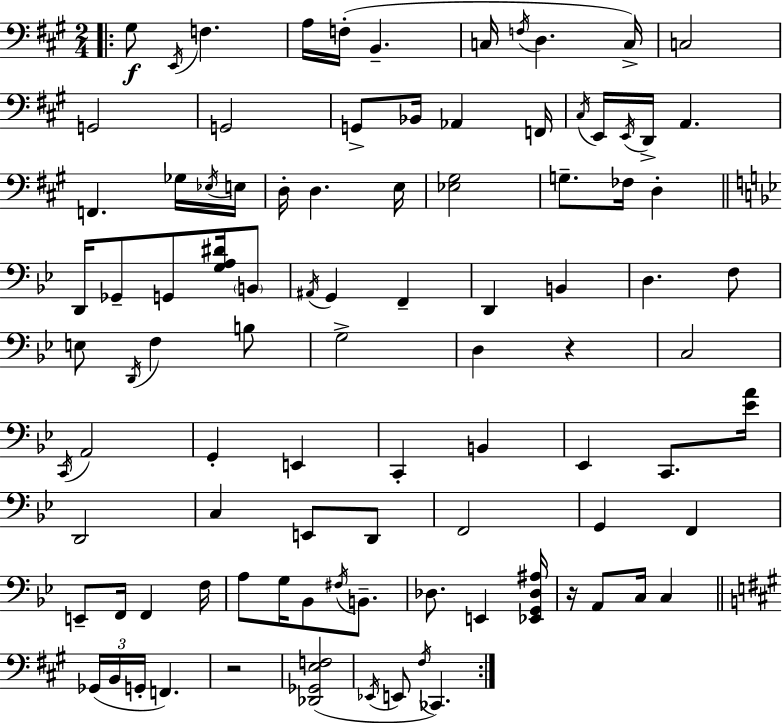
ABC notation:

X:1
T:
M:2/4
L:1/8
K:A clef=bass
|: !f!G, {/E,,/2} =F,3 | A,/2 (.=F,/2 !tenuto!B,,3 | =C,/2 {/=F,/2} D,3 !accent!=C,/2) | =C,4 |
=G,,4 | =G,,4 | !accent!=G,, _B,,/2 _A,,2 =F,,/2 | {/C,/2} E,,/2 {/E,,/2} !accent!D,,/2 A,,3 |
=F,,3 _G,/2 {/_E,/2} =E,/2 | .D,/2 D,3 E,/2 | [_E,G,]4 | !tenuto!=G,3/2 _F,/2 .D,2 ||
K:Bb clef=bass
D,,/2 !tenuto!_G,, =G,, [=G,A,^D]/2 =B,, | {/^A,,/2} G,,2 !tenuto!F,,2 | D,,2 =B,,2 | D,3 F, |
=E, {/D,,/2} F,2 =B, | !accent!G,4 | D,2 z2 | C,4 |
{/C,,/2} A,,4 | .G,,2 =E,,2 | .C,,2 =B,,2 | E,,2 C,,3/2 [EA]/2 |
D,,4 | C,2 =E,, D,, | F,,4 | G,,2 F,,2 |
!tenuto!=E,, F,,/2 F,,2 F,/2 | A, G,/2 B,, {/^F,/2} !tenuto!=B,,3/2 | _D,3/2 =E,,2 [_E,,G,,_D,^A,]/2 | z/2 A,, C,/2 C,2 ||
K:A clef=bass
(3(_G,,/2 B,,/2 .=G,,/2 =F,,3) | z4 | ([_D,,_G,,E,=F,]4 | {/_E,,/2} =E,, {/F,/2} _C,,3) :|